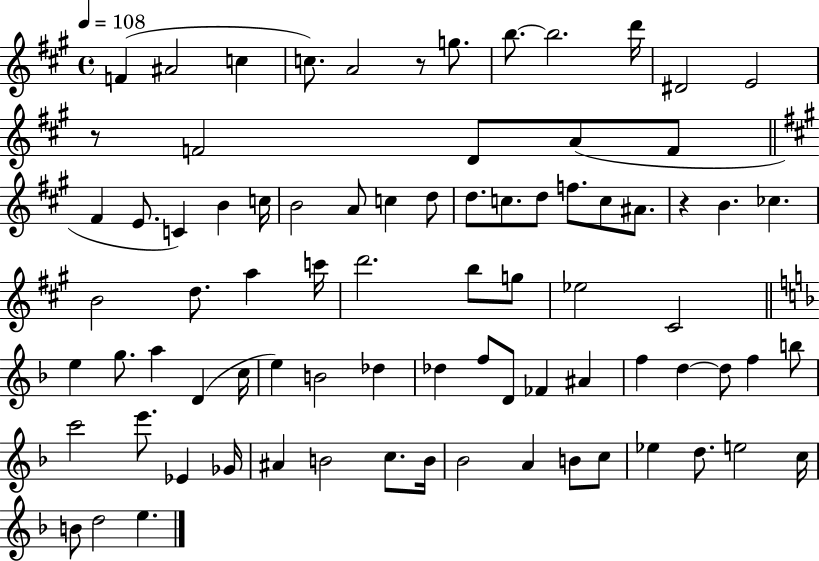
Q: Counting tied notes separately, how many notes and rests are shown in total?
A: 81